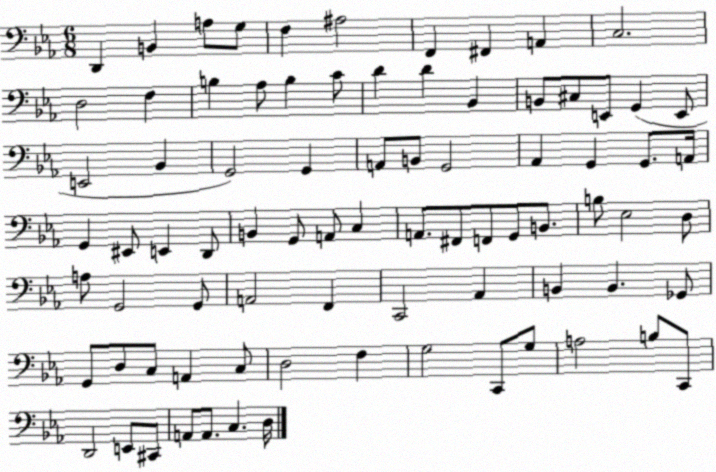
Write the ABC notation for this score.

X:1
T:
M:6/8
L:1/8
K:Eb clef=bass
D,,2 =B,,2 =A, G, | F,2 ^A,4 | F,,2 ^F,,2 =A,,2 | C,6 |
D,4 F,2 | =B,2 A, =B,2 C | D2 D2 B,,2 | =B,, ^C, =E,, (G,,2 =E,, |
=E,,4 B,,2 | G,,4) G,,2 | =A,, =B,, G,,4 | A,,2 G,,2 G,,3/2 =A,,/2 |
G,,2 ^E,, =E,,2 D,, | =B,,2 G,, =A,, C,2 | =A,,3/2 ^F,, =F,, G,, =B,,3/2 | =B, E,4 D, |
=A, G,,4 G,, | =A,,4 F,,2 | C,,4 A,,2 | =B,,2 =B,,3 _G,, |
G,, D, C, =A,,2 C, | D,4 F,2 | G,4 C,, G, | =A,4 =B, C,, |
D,,4 =E,, ^C,, | =A,, =A,,3/2 C,3 D,/2 |]